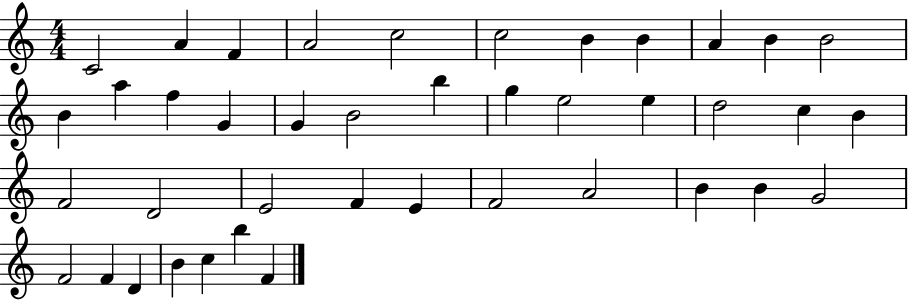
X:1
T:
M:4/4
L:1/8
K:C
C4 A2 F2 | A4 c4 | c4 B2 B2 | A2 B2 B4 |
B2 a2 f2 G2 | G2 B4 b2 | g2 e4 e2 | d4 c2 B2 |
F4 D4 | E4 F2 E2 | F4 A4 | B2 B2 G4 |
F4 F2 D2 | B2 c2 b2 F2 |]